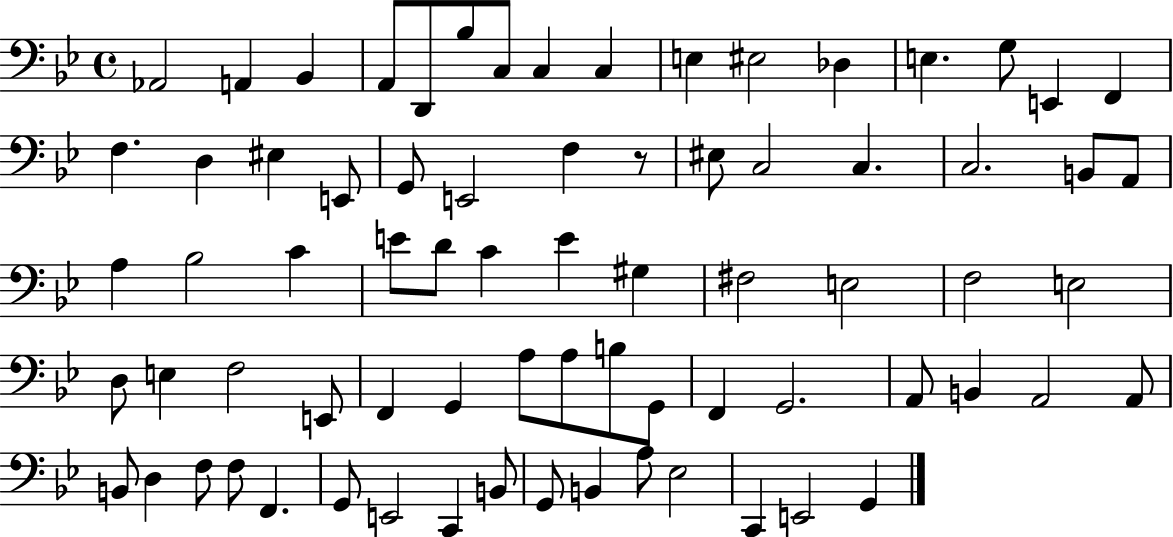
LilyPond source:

{
  \clef bass
  \time 4/4
  \defaultTimeSignature
  \key bes \major
  aes,2 a,4 bes,4 | a,8 d,8 bes8 c8 c4 c4 | e4 eis2 des4 | e4. g8 e,4 f,4 | \break f4. d4 eis4 e,8 | g,8 e,2 f4 r8 | eis8 c2 c4. | c2. b,8 a,8 | \break a4 bes2 c'4 | e'8 d'8 c'4 e'4 gis4 | fis2 e2 | f2 e2 | \break d8 e4 f2 e,8 | f,4 g,4 a8 a8 b8 g,8 | f,4 g,2. | a,8 b,4 a,2 a,8 | \break b,8 d4 f8 f8 f,4. | g,8 e,2 c,4 b,8 | g,8 b,4 a8 ees2 | c,4 e,2 g,4 | \break \bar "|."
}